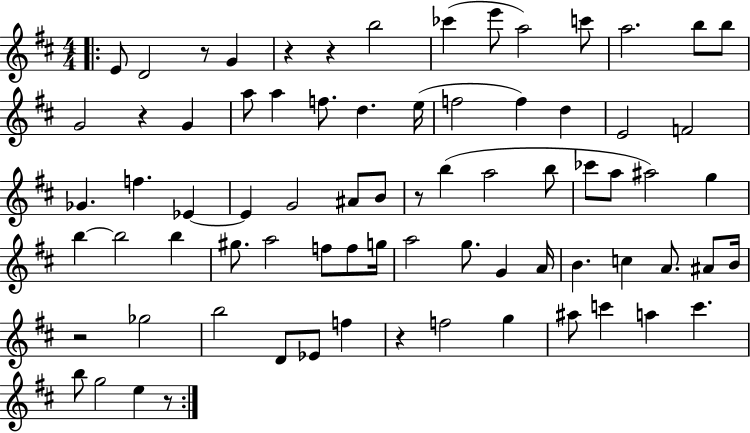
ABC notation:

X:1
T:
M:4/4
L:1/8
K:D
|: E D4 z G2 | z2 z2 b4 | (_c'2 e' a4) =c' | a6 b b |
G4 z2 G2 | a a2 =f3/2 d3 (e/2 | =f4 =f2) d2 | E4 =F4 |
_G3 =f3 _E2- | _E2 G4 ^A B | z (b2 a4 b | _c' a ^a4) g2 |
b2- b4 b2 | ^g3/2 a4 =f =f =g/2 | a4 g3/2 G2 A/2 | B3 =c2 A3/2 ^A B/2 |
z4 _g4 | b4 D _E =f2 | z2 =f4 g2 | ^a =c'2 =a2 =c'3 |
b g4 e2 z :|